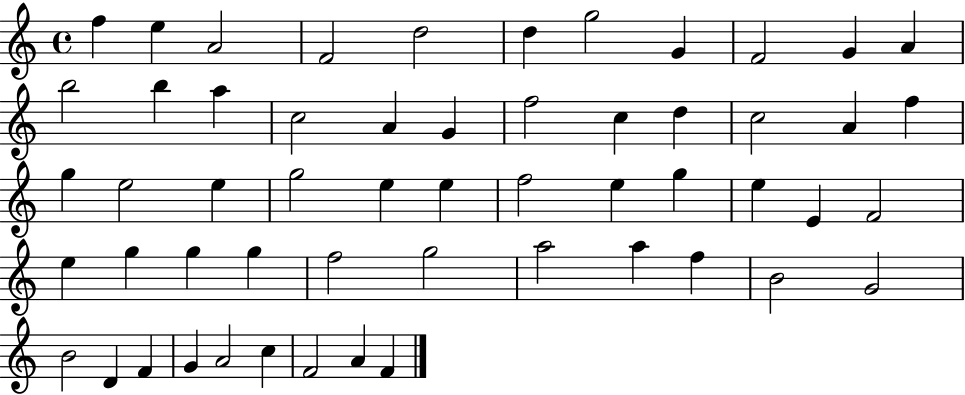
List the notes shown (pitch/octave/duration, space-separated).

F5/q E5/q A4/h F4/h D5/h D5/q G5/h G4/q F4/h G4/q A4/q B5/h B5/q A5/q C5/h A4/q G4/q F5/h C5/q D5/q C5/h A4/q F5/q G5/q E5/h E5/q G5/h E5/q E5/q F5/h E5/q G5/q E5/q E4/q F4/h E5/q G5/q G5/q G5/q F5/h G5/h A5/h A5/q F5/q B4/h G4/h B4/h D4/q F4/q G4/q A4/h C5/q F4/h A4/q F4/q